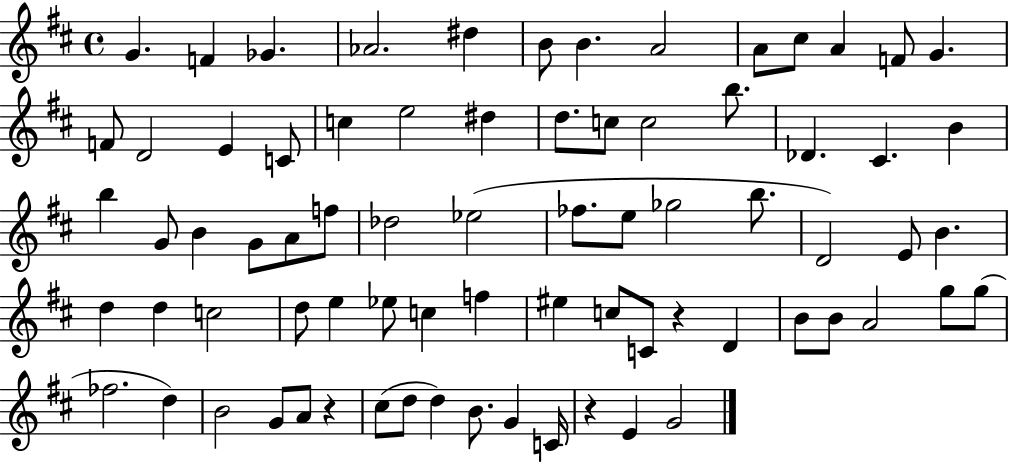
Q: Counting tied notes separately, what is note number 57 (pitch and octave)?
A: A4